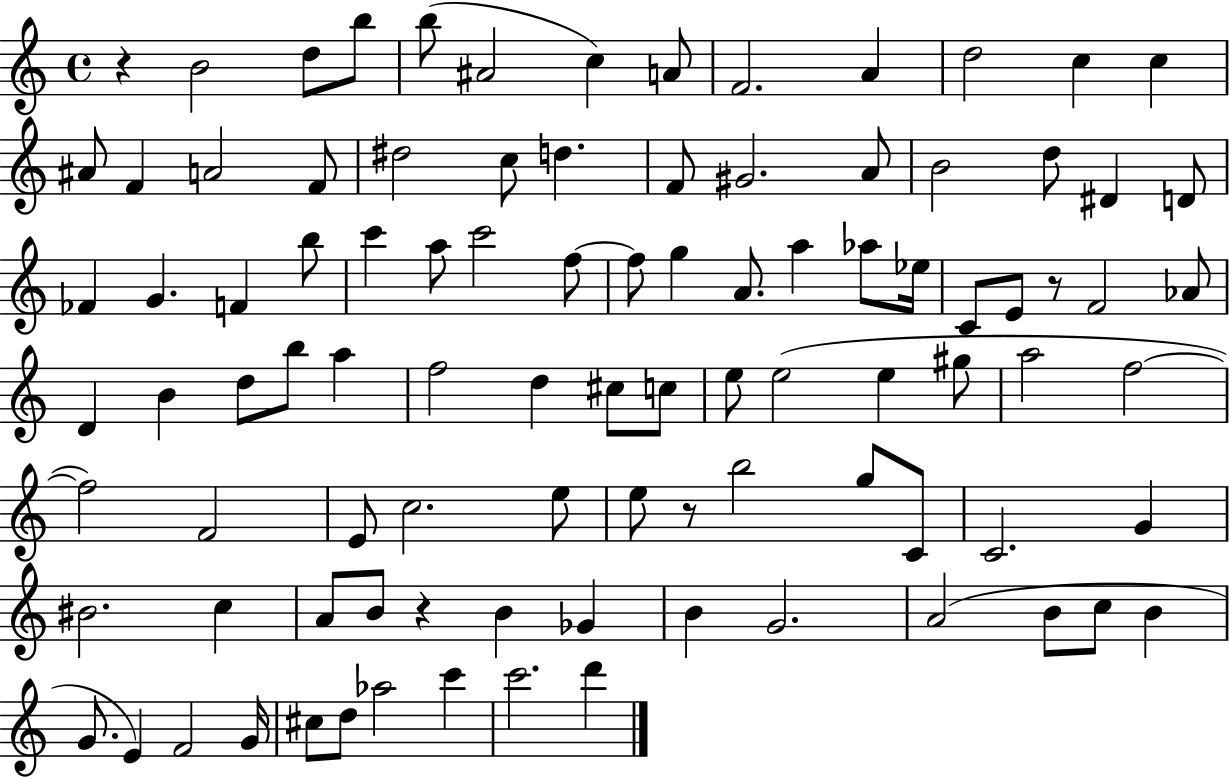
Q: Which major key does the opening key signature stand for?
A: C major